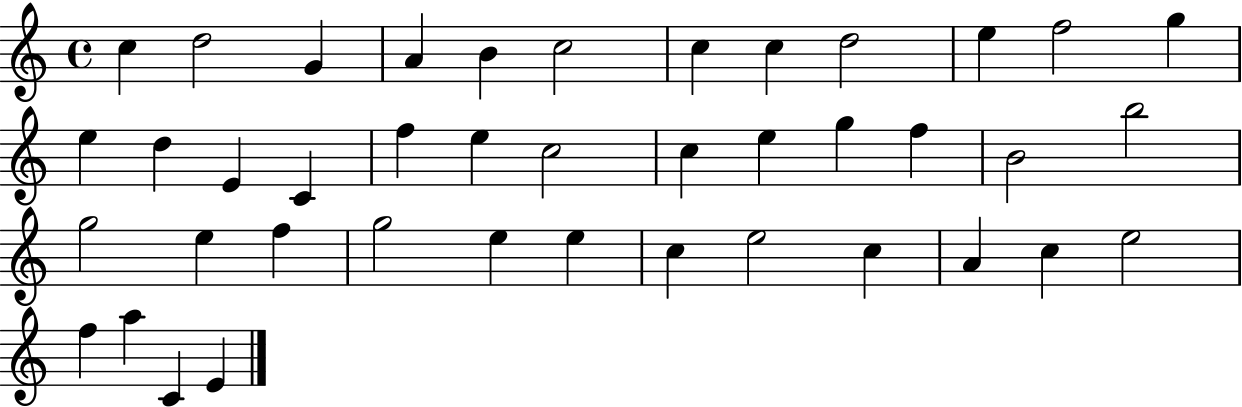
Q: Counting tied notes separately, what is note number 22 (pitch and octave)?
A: G5